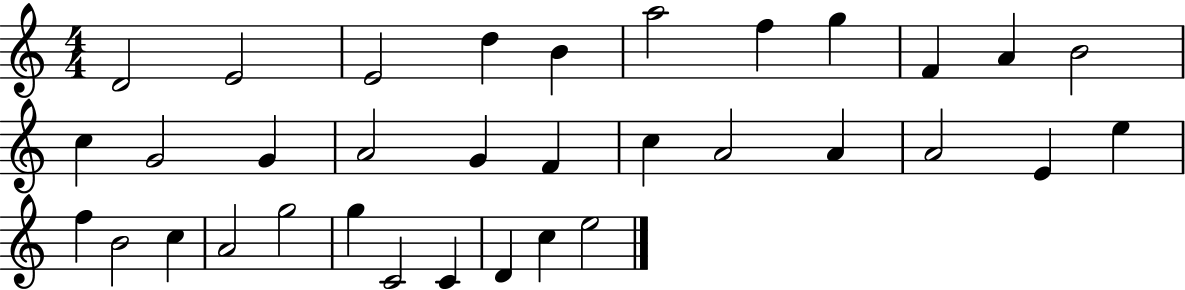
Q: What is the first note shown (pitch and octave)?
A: D4